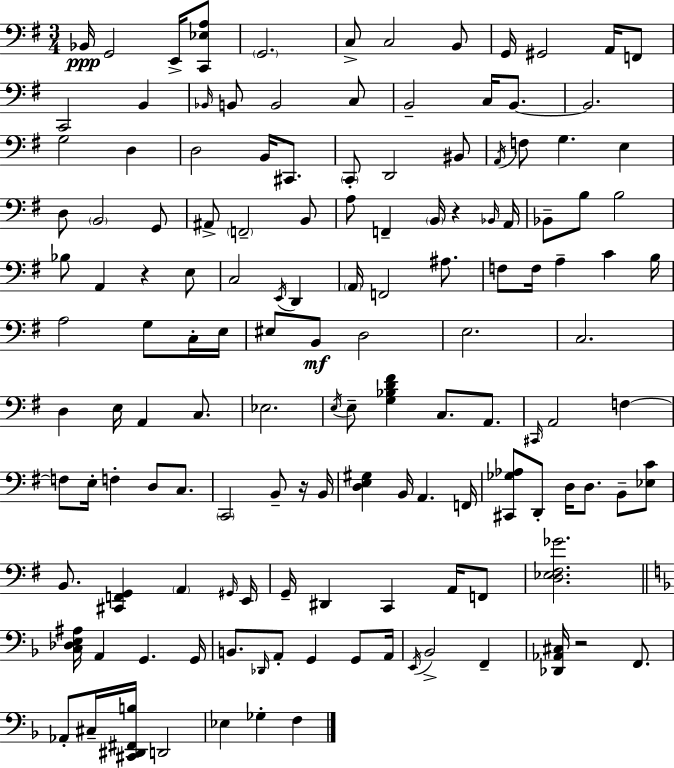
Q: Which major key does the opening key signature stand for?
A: G major